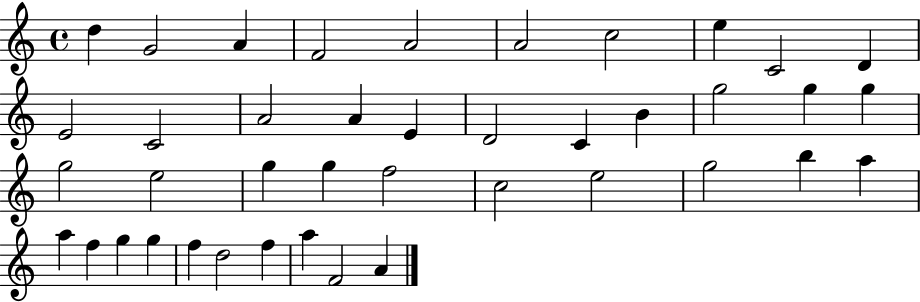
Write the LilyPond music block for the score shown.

{
  \clef treble
  \time 4/4
  \defaultTimeSignature
  \key c \major
  d''4 g'2 a'4 | f'2 a'2 | a'2 c''2 | e''4 c'2 d'4 | \break e'2 c'2 | a'2 a'4 e'4 | d'2 c'4 b'4 | g''2 g''4 g''4 | \break g''2 e''2 | g''4 g''4 f''2 | c''2 e''2 | g''2 b''4 a''4 | \break a''4 f''4 g''4 g''4 | f''4 d''2 f''4 | a''4 f'2 a'4 | \bar "|."
}